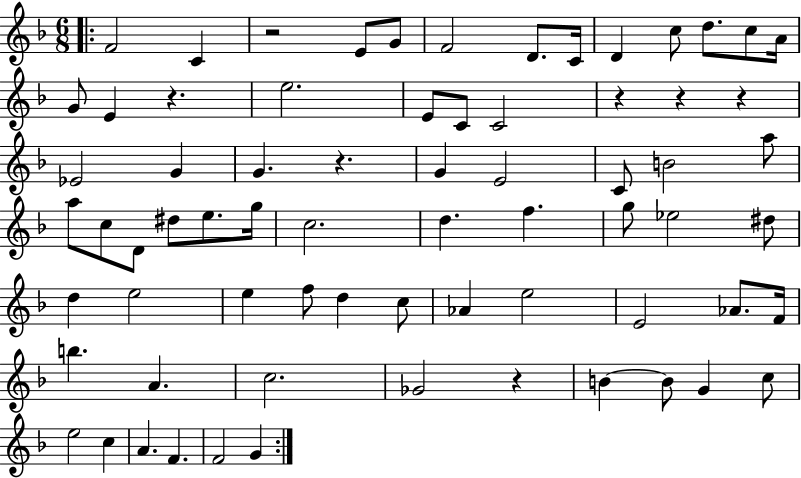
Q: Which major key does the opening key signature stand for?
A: F major